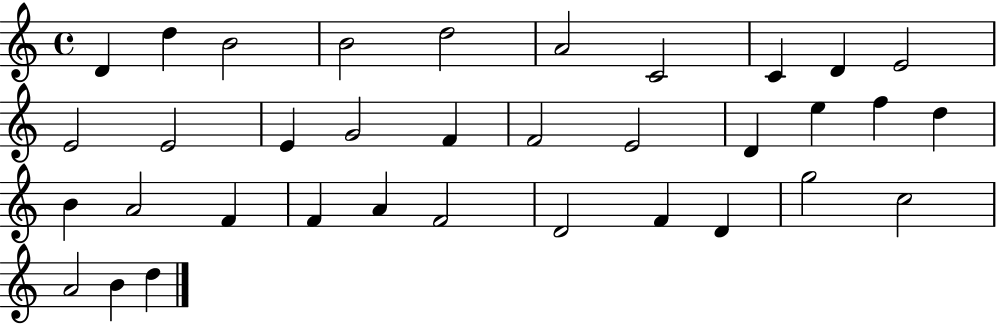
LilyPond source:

{
  \clef treble
  \time 4/4
  \defaultTimeSignature
  \key c \major
  d'4 d''4 b'2 | b'2 d''2 | a'2 c'2 | c'4 d'4 e'2 | \break e'2 e'2 | e'4 g'2 f'4 | f'2 e'2 | d'4 e''4 f''4 d''4 | \break b'4 a'2 f'4 | f'4 a'4 f'2 | d'2 f'4 d'4 | g''2 c''2 | \break a'2 b'4 d''4 | \bar "|."
}